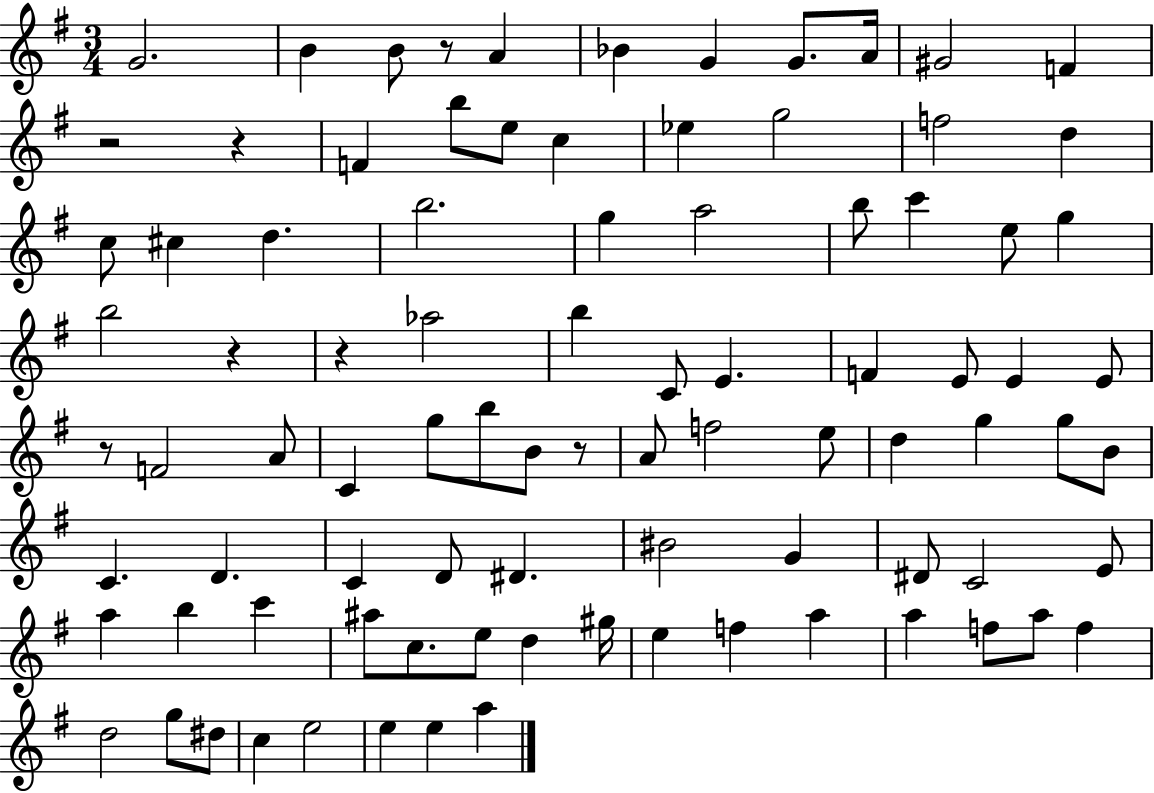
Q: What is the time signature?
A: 3/4